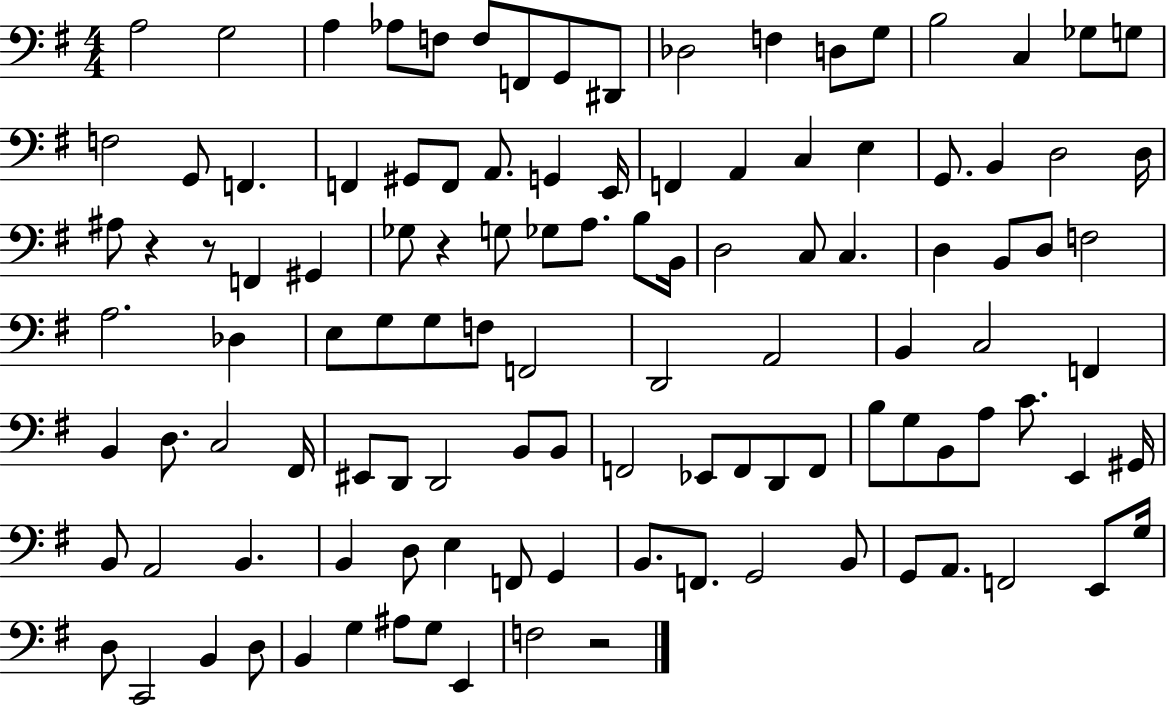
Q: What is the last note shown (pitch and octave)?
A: F3